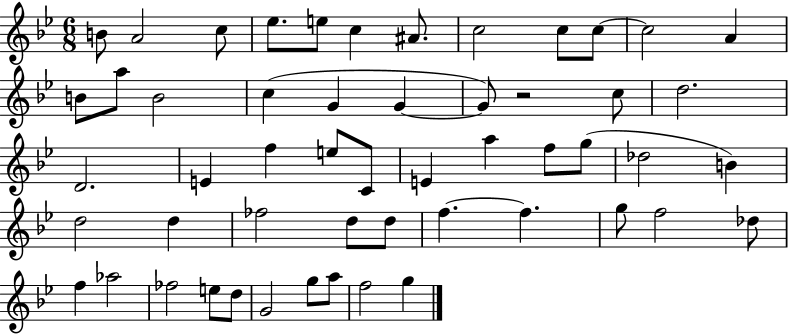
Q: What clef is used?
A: treble